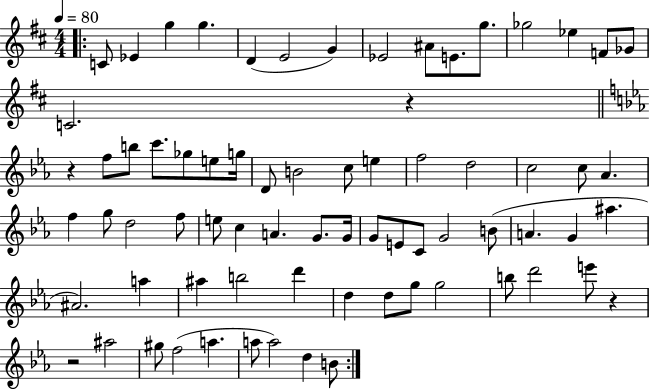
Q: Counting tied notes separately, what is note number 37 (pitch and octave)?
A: C5